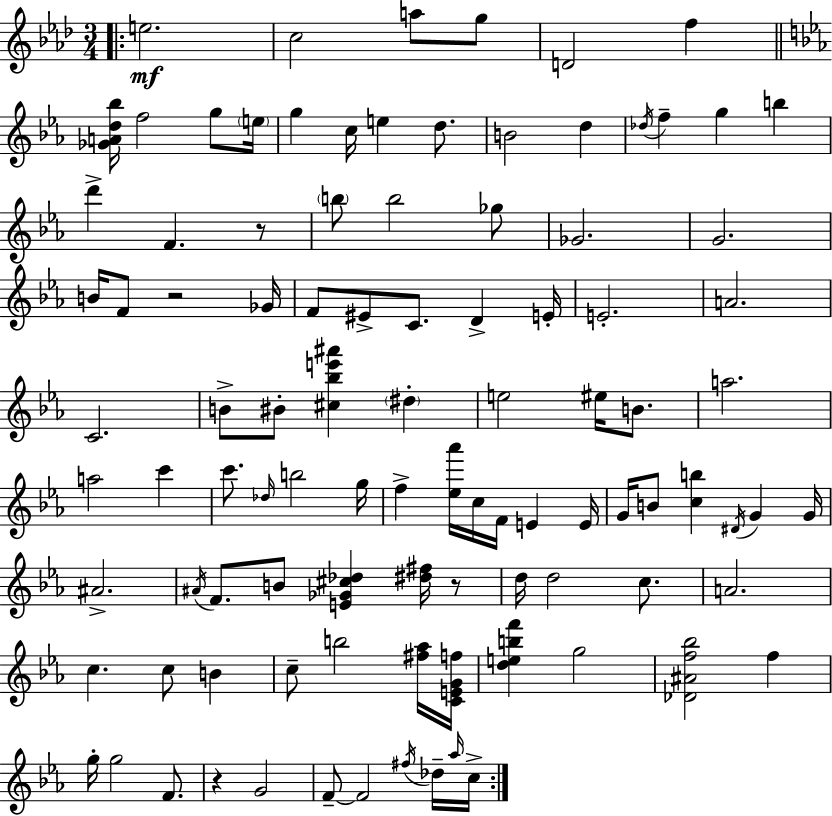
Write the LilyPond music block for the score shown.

{
  \clef treble
  \numericTimeSignature
  \time 3/4
  \key f \minor
  \repeat volta 2 { \bar ".|:" e''2.\mf | c''2 a''8 g''8 | d'2 f''4 | \bar "||" \break \key ees \major <ges' a' d'' bes''>16 f''2 g''8 \parenthesize e''16 | g''4 c''16 e''4 d''8. | b'2 d''4 | \acciaccatura { des''16 } f''4-- g''4 b''4 | \break d'''4-> f'4. r8 | \parenthesize b''8 b''2 ges''8 | ges'2. | g'2. | \break b'16 f'8 r2 ges'16 | f'8 eis'8-> c'8. d'4-> e'16-. | e'2.-. | a'2. | \break c'2. | b'8-> bis'8-. <cis'' bes'' e''' ais'''>4 \parenthesize dis''4-. | e''2 eis''16 b'8. | a''2. | \break a''2 c'''4 | c'''8. \grace { des''16 } b''2 g''16 | f''4-> <ees'' aes'''>16 c''16 f'16 e'4 e'16 | g'16 b'8 <c'' b''>4 \acciaccatura { dis'16 } g'4 g'16 | \break ais'2.-> | \acciaccatura { ais'16 } f'8. b'8 <e' ges' cis'' des''>4 <dis'' fis''>16 r8 | d''16 d''2 c''8. | a'2. | \break c''4. c''8 b'4 | c''8-- b''2 <fis'' aes''>16 <c' e' g' f''>16 | <d'' e'' b'' f'''>4 g''2 | <des' ais' f'' bes''>2 f''4 | \break g''16-. g''2 f'8. | r4 g'2 | f'8--~ f'2 \acciaccatura { fis''16 } des''16-- \grace { aes''16 } c''16-> | }
}